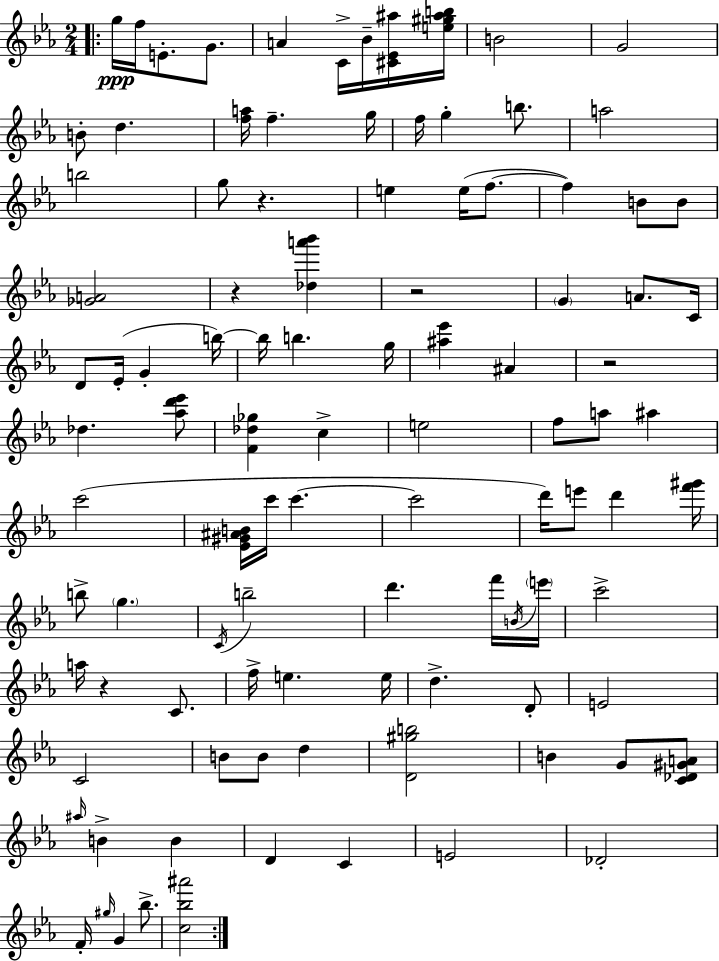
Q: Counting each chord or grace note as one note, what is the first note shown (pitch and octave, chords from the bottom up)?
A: G5